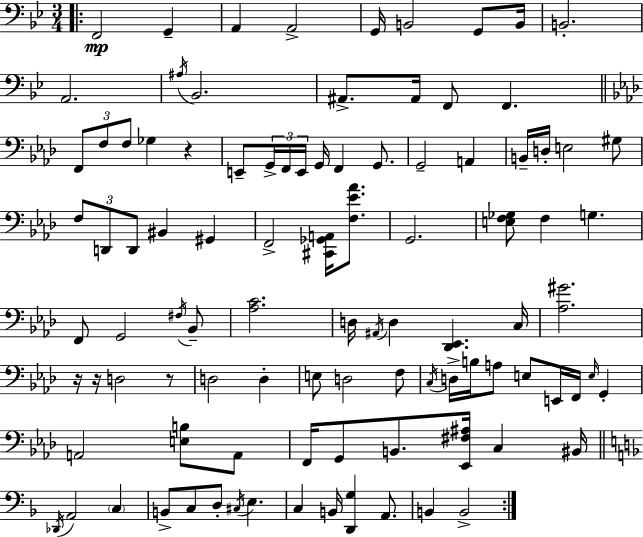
F2/h G2/q A2/q A2/h G2/s B2/h G2/e B2/s B2/h. A2/h. {A#3/s} Bb2/h. A#2/e. A#2/s F2/e F2/q. 3(F2/e F3/e F3/e) Gb3/q R/q E2/e 3(G2/s F2/s E2/s) G2/s F2/q G2/e. G2/h A2/q B2/s D3/s E3/h G#3/e 3(F3/e D2/e D2/e) B#2/q G#2/q F2/h [C#2,Gb2,A2]/s [F3,Eb4,Ab4]/e. G2/h. [E3,F3,Gb3]/e F3/q G3/q. F2/e G2/h {F#3/s} Bb2/e [Ab3,C4]/h. D3/s {A#2/s} D3/q [Db2,Eb2]/q. C3/s [Ab3,G#4]/h. R/s R/s D3/h R/e D3/h D3/q E3/e D3/h F3/e {C3/s} D3/s B3/s A3/e E3/e E2/s F2/s {E3/s} G2/q A2/h [E3,B3]/e A2/e F2/s G2/e B2/e. [Eb2,F#3,A#3]/s C3/q B#2/s {Db2/s} A2/h C3/q B2/e C3/e D3/e {C#3/s} E3/q. C3/q B2/s [D2,G3]/q A2/e. B2/q B2/h